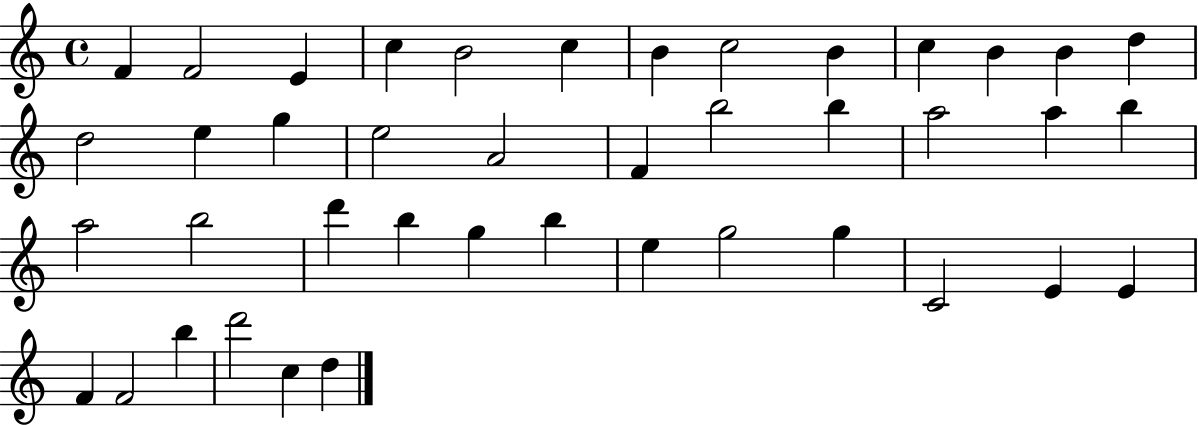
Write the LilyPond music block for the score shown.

{
  \clef treble
  \time 4/4
  \defaultTimeSignature
  \key c \major
  f'4 f'2 e'4 | c''4 b'2 c''4 | b'4 c''2 b'4 | c''4 b'4 b'4 d''4 | \break d''2 e''4 g''4 | e''2 a'2 | f'4 b''2 b''4 | a''2 a''4 b''4 | \break a''2 b''2 | d'''4 b''4 g''4 b''4 | e''4 g''2 g''4 | c'2 e'4 e'4 | \break f'4 f'2 b''4 | d'''2 c''4 d''4 | \bar "|."
}